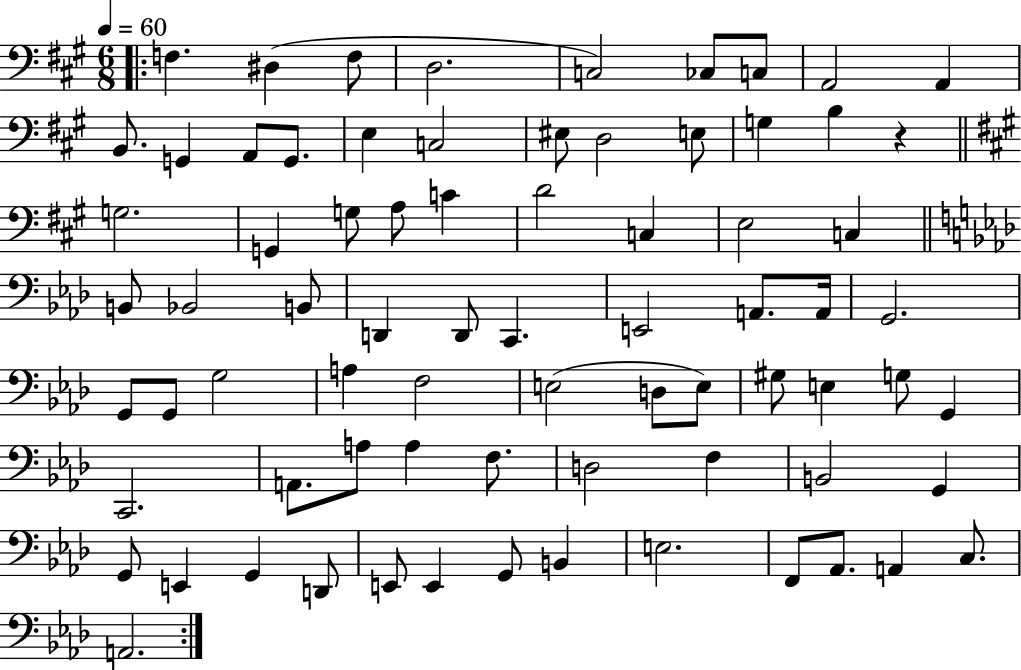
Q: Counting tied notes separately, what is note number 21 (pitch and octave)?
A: G3